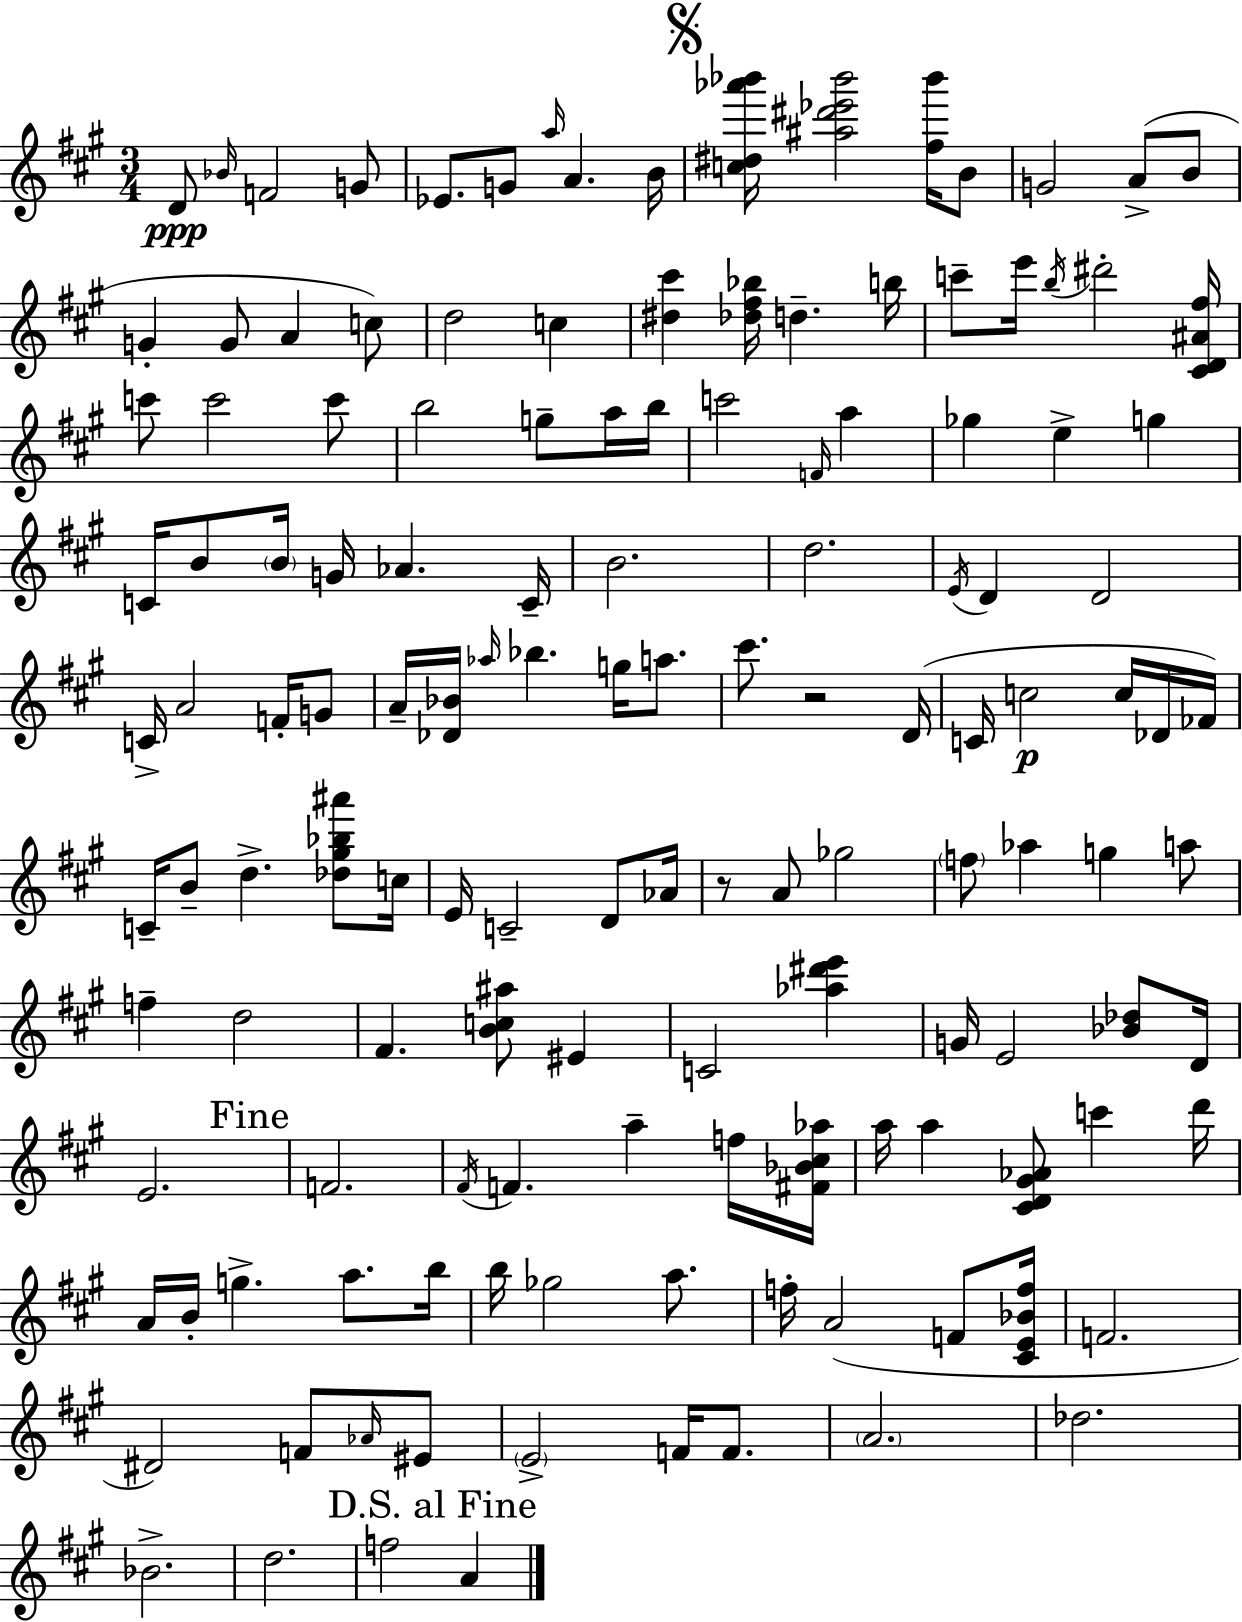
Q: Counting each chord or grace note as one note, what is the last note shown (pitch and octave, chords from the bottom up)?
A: A4